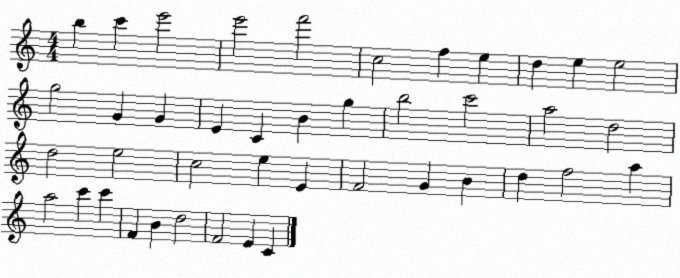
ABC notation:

X:1
T:
M:4/4
L:1/8
K:C
b2 c'2 e'4 | e'4 f'4 | c4 f2 e2 | d2 e2 e4 |
g4 G2 G2 | E2 C2 B2 g2 | b4 c'4 | a4 d4 |
d4 e4 | c4 e2 E2 | F4 G2 B2 | d2 f4 a2 |
a4 c'2 c'2 | F2 B2 d4 | F4 E2 C2 |]